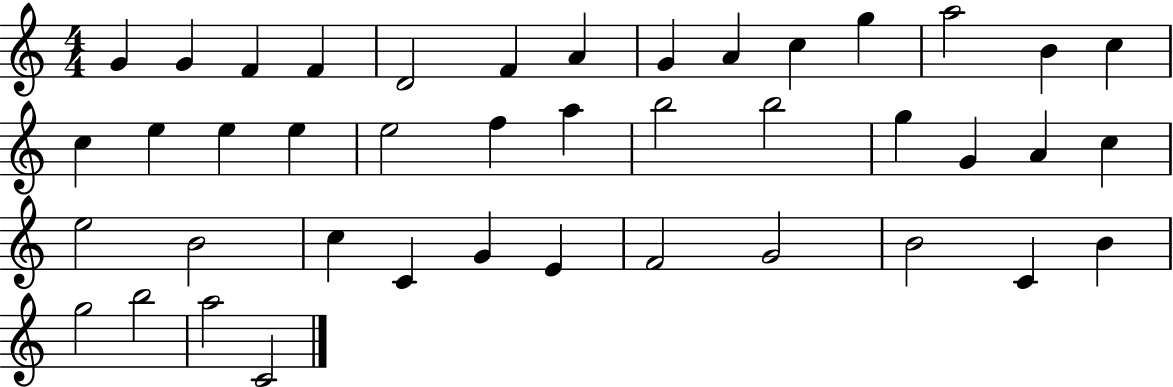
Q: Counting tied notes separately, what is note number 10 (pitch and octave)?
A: C5